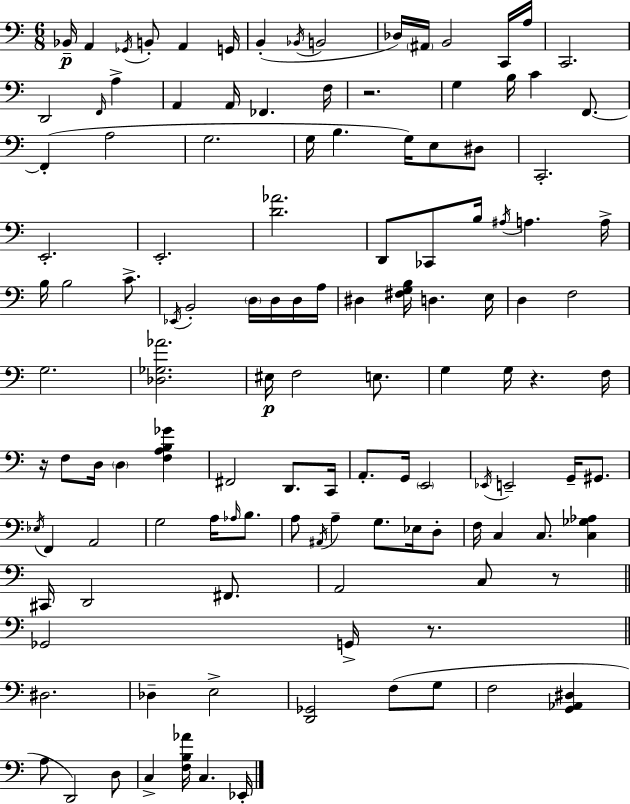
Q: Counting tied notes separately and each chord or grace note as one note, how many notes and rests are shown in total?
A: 125